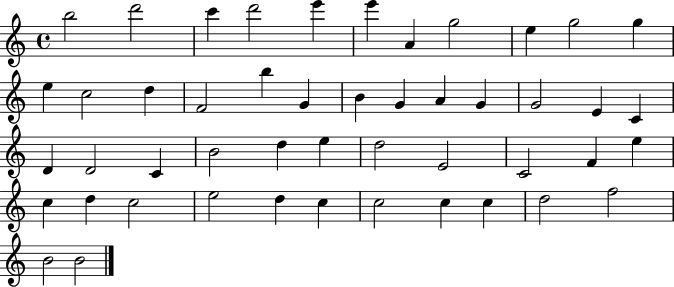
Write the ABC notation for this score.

X:1
T:
M:C
L:1/8
K:C
b4 d'4 | c'2 d'4 e'2 | e'2 A2 g4 | e2 g4 g2 |
e2 c4 d2 | F4 b2 G2 | B2 G2 A2 G2 | G4 E2 C2 |
D2 D4 C2 | B4 d2 e2 | d4 E4 | C4 F2 e2 |
c2 d2 c4 | e4 d2 c2 | c4 c2 c2 | d4 f4 |
B4 B4 |]